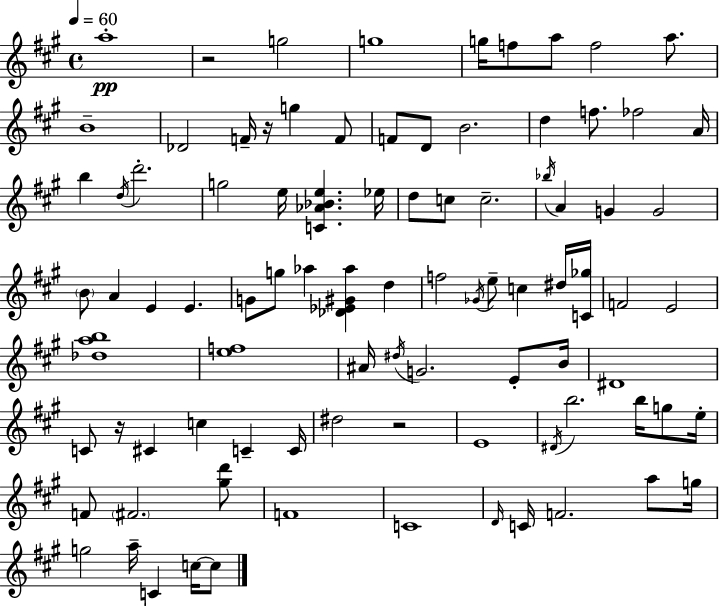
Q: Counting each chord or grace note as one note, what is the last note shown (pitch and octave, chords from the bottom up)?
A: C5